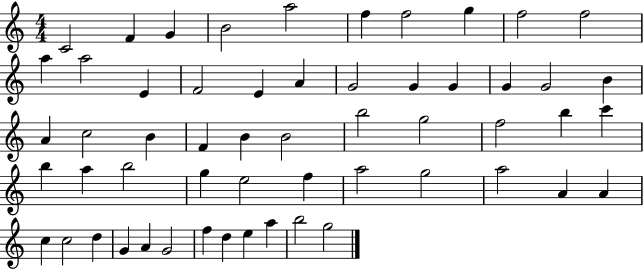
C4/h F4/q G4/q B4/h A5/h F5/q F5/h G5/q F5/h F5/h A5/q A5/h E4/q F4/h E4/q A4/q G4/h G4/q G4/q G4/q G4/h B4/q A4/q C5/h B4/q F4/q B4/q B4/h B5/h G5/h F5/h B5/q C6/q B5/q A5/q B5/h G5/q E5/h F5/q A5/h G5/h A5/h A4/q A4/q C5/q C5/h D5/q G4/q A4/q G4/h F5/q D5/q E5/q A5/q B5/h G5/h